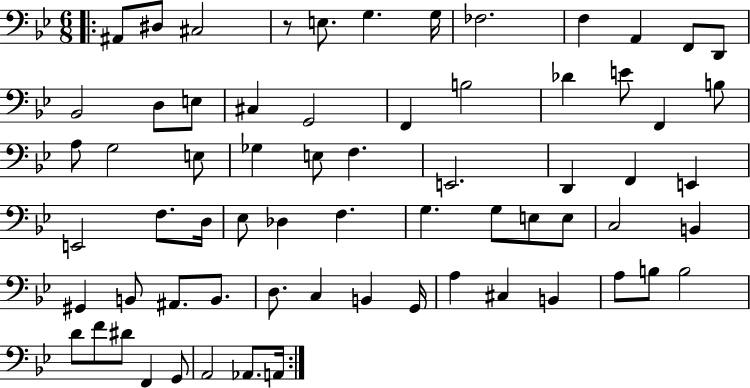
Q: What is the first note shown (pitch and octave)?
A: A#2